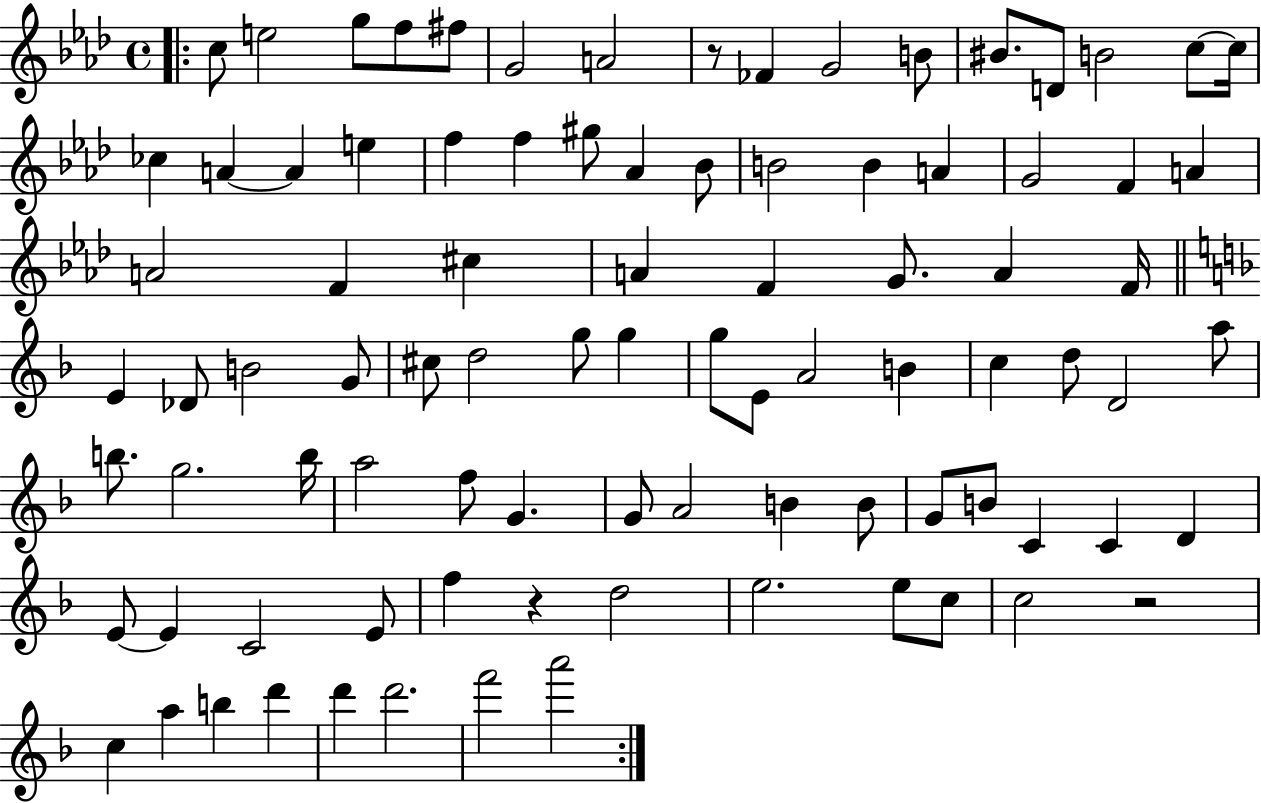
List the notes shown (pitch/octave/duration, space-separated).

C5/e E5/h G5/e F5/e F#5/e G4/h A4/h R/e Fb4/q G4/h B4/e B#4/e. D4/e B4/h C5/e C5/s Cb5/q A4/q A4/q E5/q F5/q F5/q G#5/e Ab4/q Bb4/e B4/h B4/q A4/q G4/h F4/q A4/q A4/h F4/q C#5/q A4/q F4/q G4/e. A4/q F4/s E4/q Db4/e B4/h G4/e C#5/e D5/h G5/e G5/q G5/e E4/e A4/h B4/q C5/q D5/e D4/h A5/e B5/e. G5/h. B5/s A5/h F5/e G4/q. G4/e A4/h B4/q B4/e G4/e B4/e C4/q C4/q D4/q E4/e E4/q C4/h E4/e F5/q R/q D5/h E5/h. E5/e C5/e C5/h R/h C5/q A5/q B5/q D6/q D6/q D6/h. F6/h A6/h